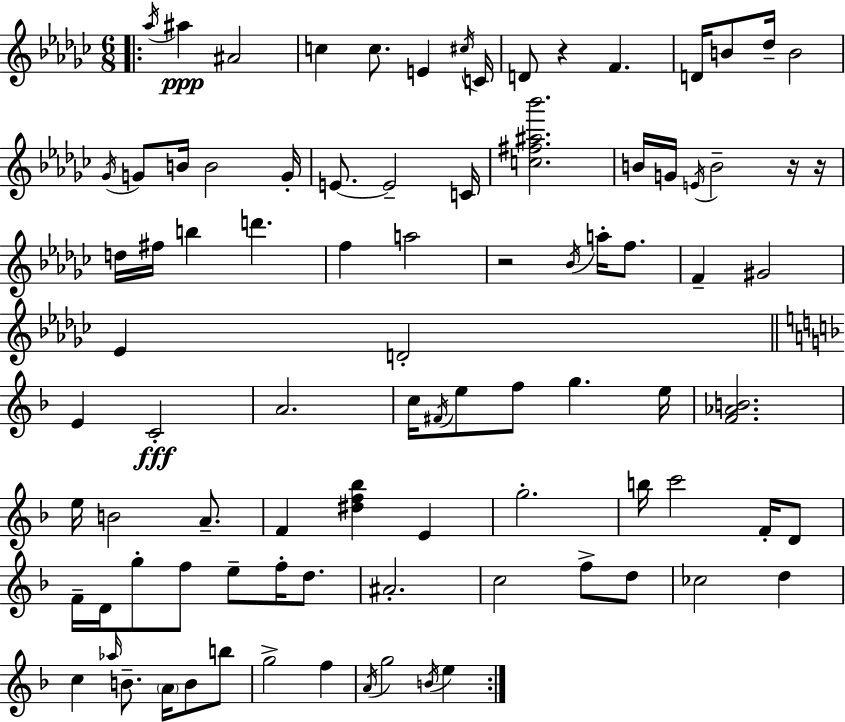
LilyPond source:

{
  \clef treble
  \numericTimeSignature
  \time 6/8
  \key ees \minor
  \repeat volta 2 { \bar ".|:" \acciaccatura { aes''16 }\ppp ais''4 ais'2 | c''4 c''8. e'4 \acciaccatura { cis''16 } c'16 | d'8 r4 f'4. | d'16 b'8 des''16-- b'2 | \break \acciaccatura { ges'16 } g'8 b'16 b'2 g'16-. | e'8.~ e'2-- c'16 | <c'' fis'' ais'' bes'''>2. | b'16 g'16 \acciaccatura { e'16 } b'2-- r16 r16 | \break d''16 fis''16 b''4 d'''4. | f''4 a''2 | r2 \acciaccatura { bes'16 } a''16-. f''8. | f'4-- gis'2 | \break ees'4 d'2-. | \bar "||" \break \key f \major e'4 c'2-.\fff | a'2. | c''16 \acciaccatura { fis'16 } e''8 f''8 g''4. e''16 | <f' aes' b'>2. | \break e''16 b'2 a'8.-- | f'4 <dis'' f'' bes''>4 e'4 | g''2.-. | b''16 c'''2 f'16-. d'8 | \break f'16-- d'16 g''8-. f''8 e''8-- f''16-. d''8. | ais'2.-. | c''2 f''8-> d''8 | ces''2 d''4 | \break c''4 \grace { aes''16 } b'8.-- \parenthesize a'16 b'8 b''8 | g''2-> f''4 | \acciaccatura { a'16 } g''2 \acciaccatura { b'16 } e''4 | }
}